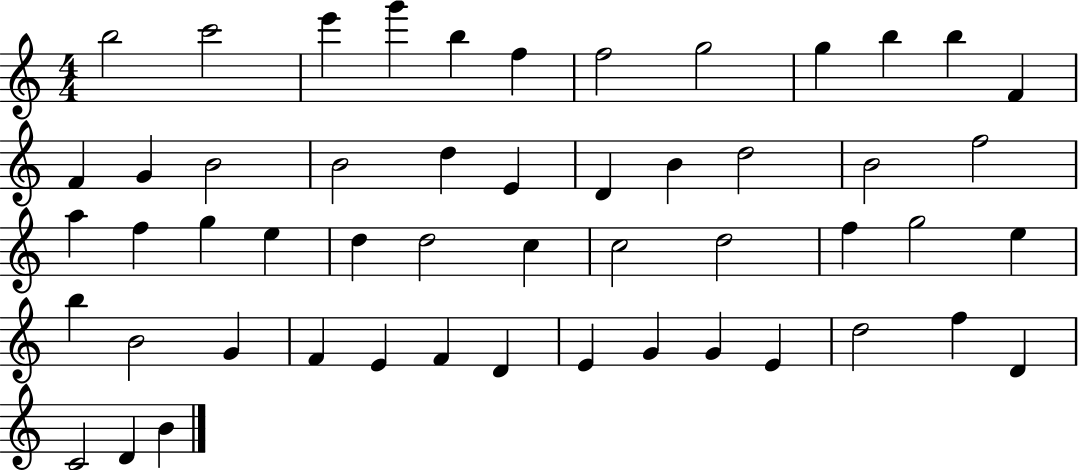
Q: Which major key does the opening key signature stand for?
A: C major